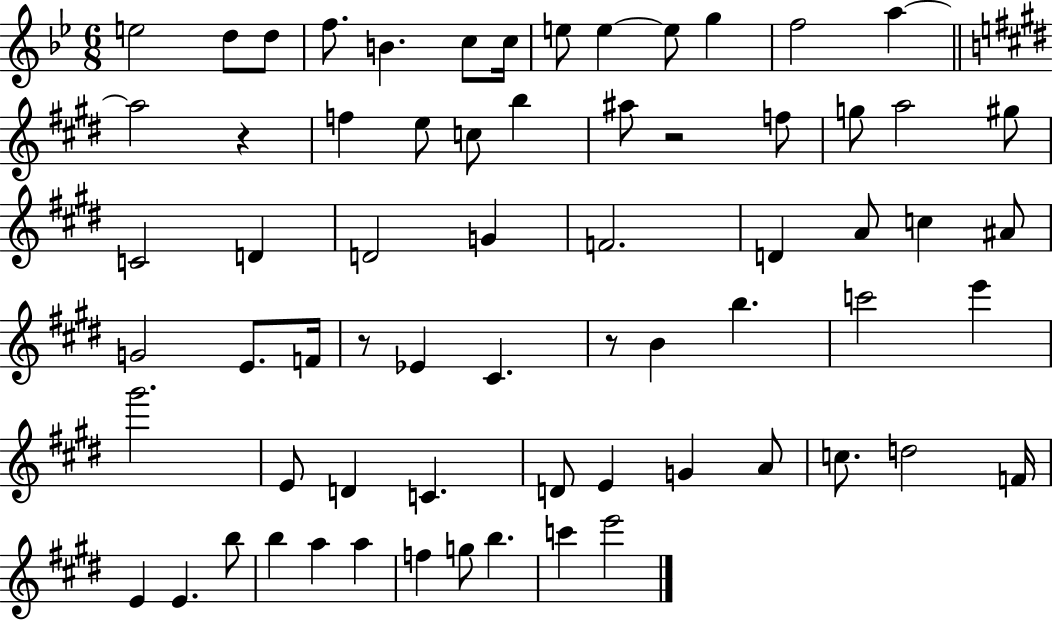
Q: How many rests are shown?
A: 4